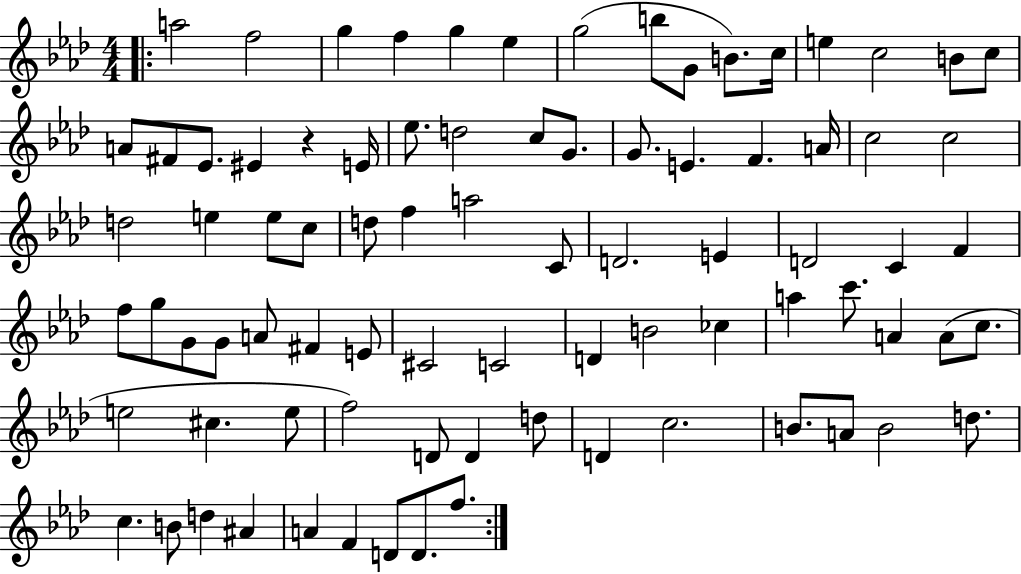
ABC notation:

X:1
T:
M:4/4
L:1/8
K:Ab
|: =a4 f4 | g2 f2 g2 e2 | (g4 =b G =B3/2) c/2 | =e2 c4 =B c |
=A ^F E3/2 ^E2 z2 =E/2 | e3/2 =d4 c G3/2 | G3/2 =E3 F3 =A/2 | c4 c4 |
=d4 =e2 =e c | =d f2 =a4 C | =D6 =E2 | =D4 C2 F2 |
f g G G =A ^F2 =E | ^C4 =C4 | =D2 =B4 _c2 | =a2 c'3/2 =A2 (=A c3/2 |
=e4 ^c3 =e | f4) =D =D2 =d | =D2 c6 | =B3/2 =A =B4 =d3/2 |
c3 =B =d2 ^A2 | =A2 F2 =D =D3/2 f3/2 :|